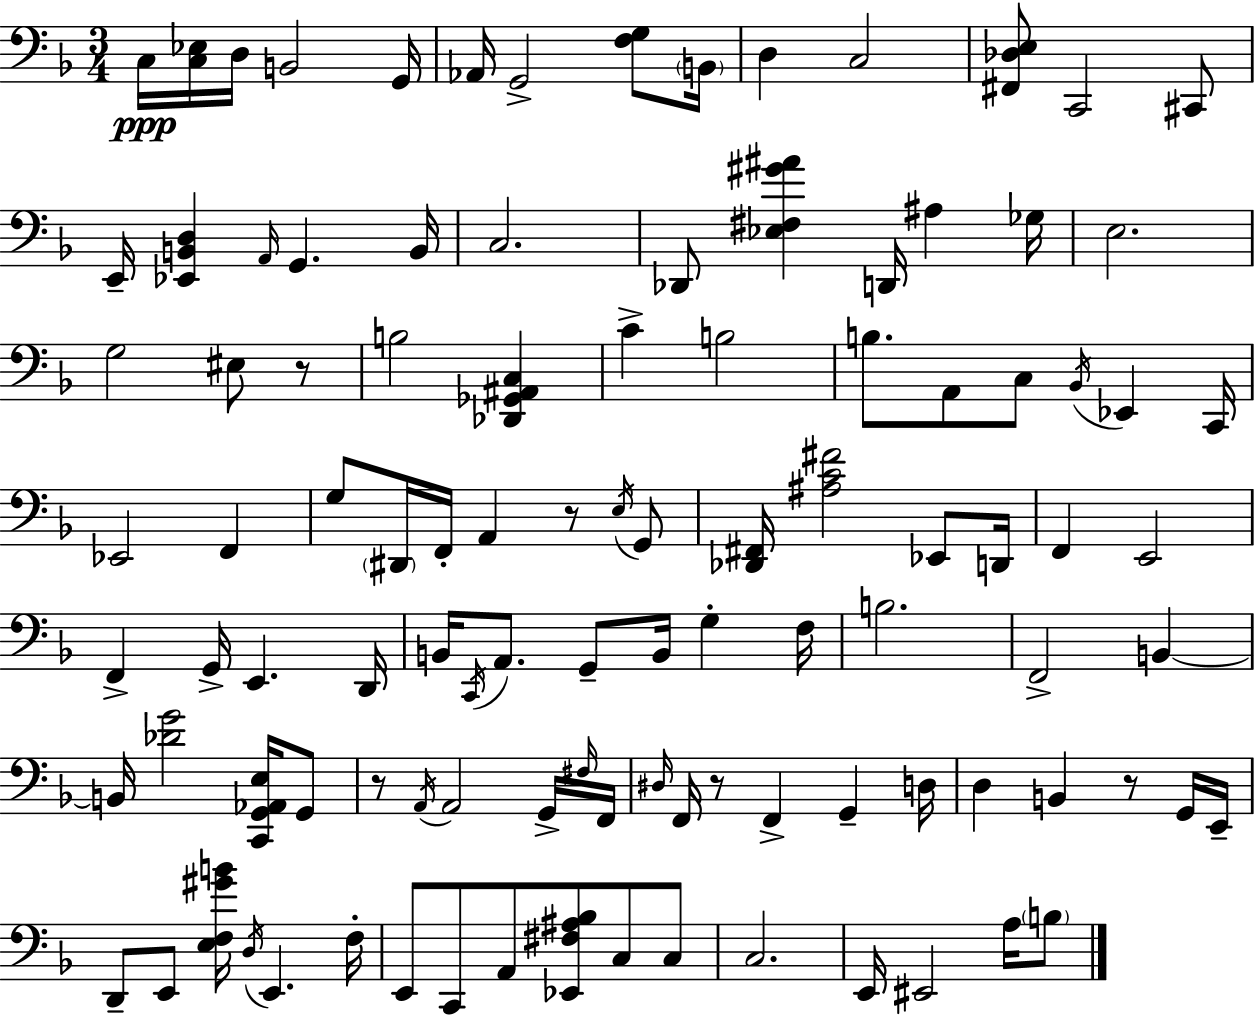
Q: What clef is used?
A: bass